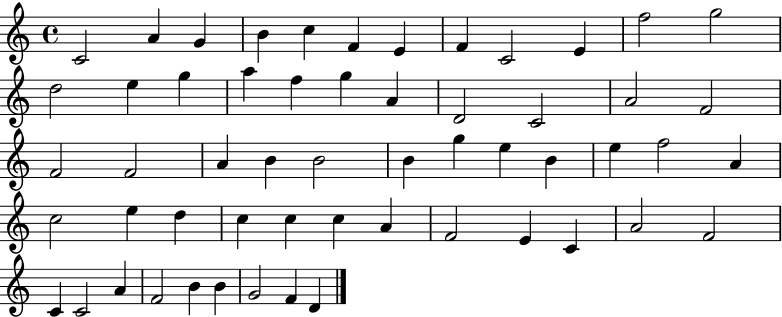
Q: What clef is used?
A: treble